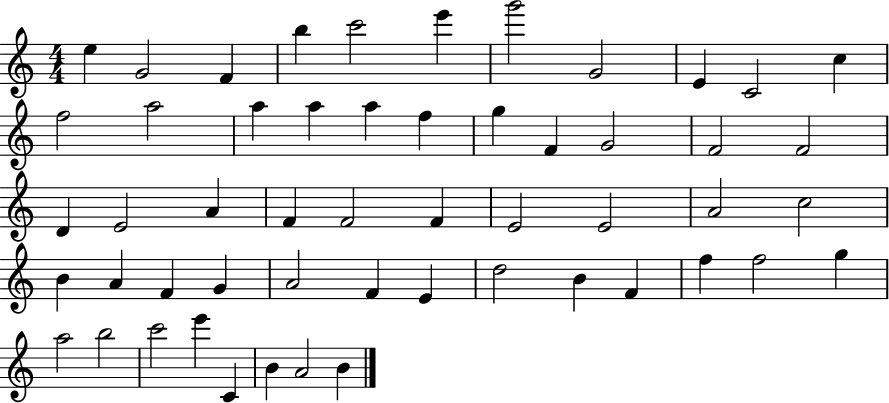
E5/q G4/h F4/q B5/q C6/h E6/q G6/h G4/h E4/q C4/h C5/q F5/h A5/h A5/q A5/q A5/q F5/q G5/q F4/q G4/h F4/h F4/h D4/q E4/h A4/q F4/q F4/h F4/q E4/h E4/h A4/h C5/h B4/q A4/q F4/q G4/q A4/h F4/q E4/q D5/h B4/q F4/q F5/q F5/h G5/q A5/h B5/h C6/h E6/q C4/q B4/q A4/h B4/q